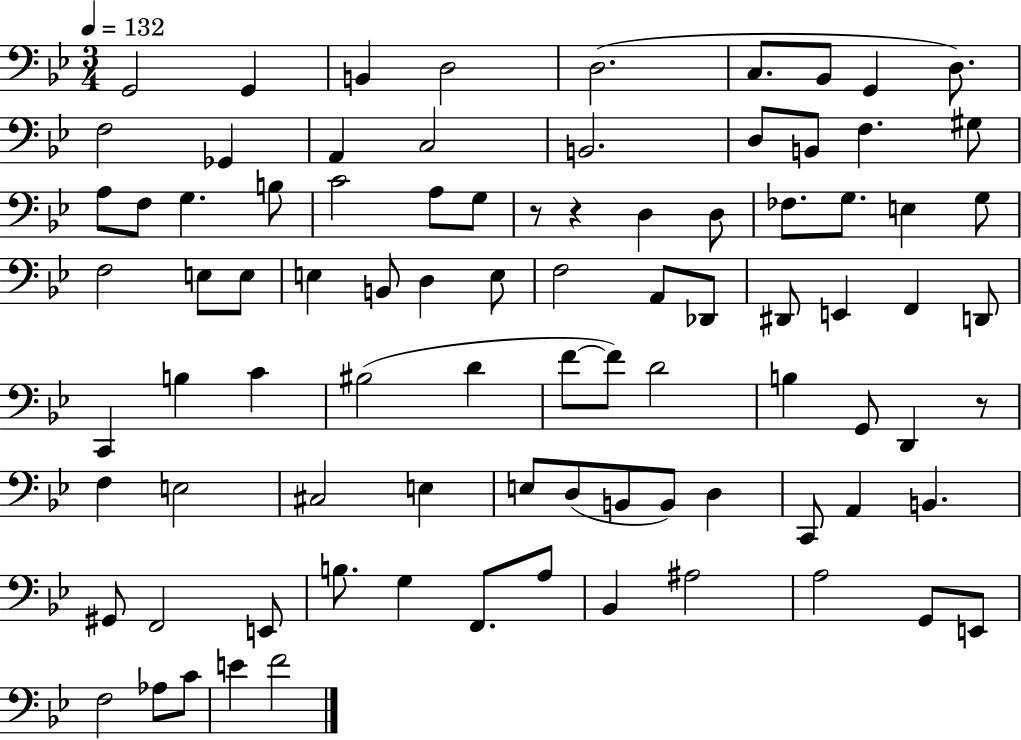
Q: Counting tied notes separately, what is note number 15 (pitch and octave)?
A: D3